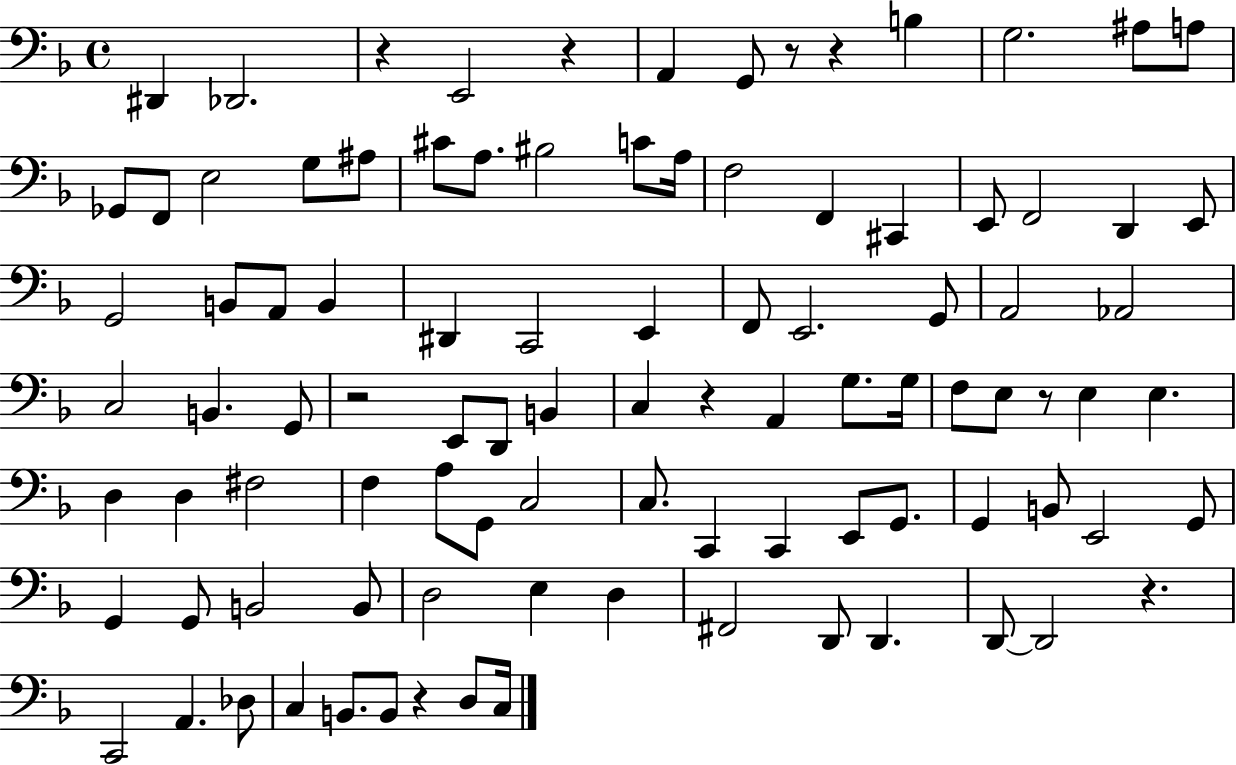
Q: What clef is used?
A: bass